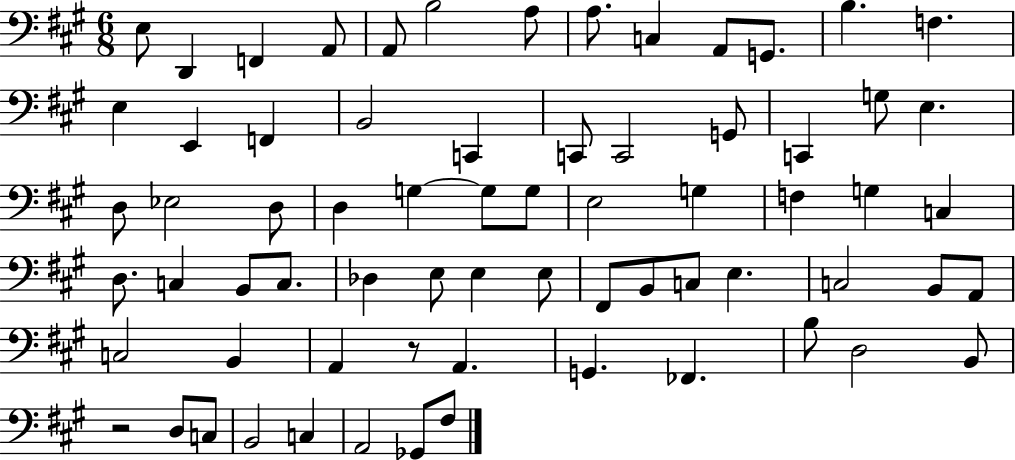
E3/e D2/q F2/q A2/e A2/e B3/h A3/e A3/e. C3/q A2/e G2/e. B3/q. F3/q. E3/q E2/q F2/q B2/h C2/q C2/e C2/h G2/e C2/q G3/e E3/q. D3/e Eb3/h D3/e D3/q G3/q G3/e G3/e E3/h G3/q F3/q G3/q C3/q D3/e. C3/q B2/e C3/e. Db3/q E3/e E3/q E3/e F#2/e B2/e C3/e E3/q. C3/h B2/e A2/e C3/h B2/q A2/q R/e A2/q. G2/q. Fb2/q. B3/e D3/h B2/e R/h D3/e C3/e B2/h C3/q A2/h Gb2/e F#3/e